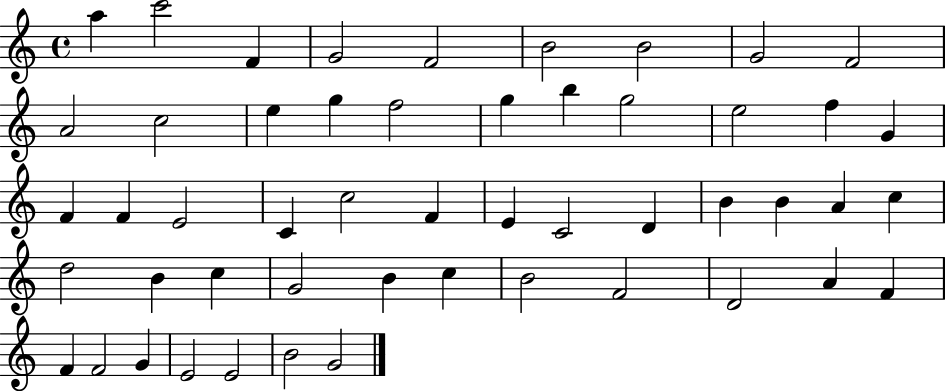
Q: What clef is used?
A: treble